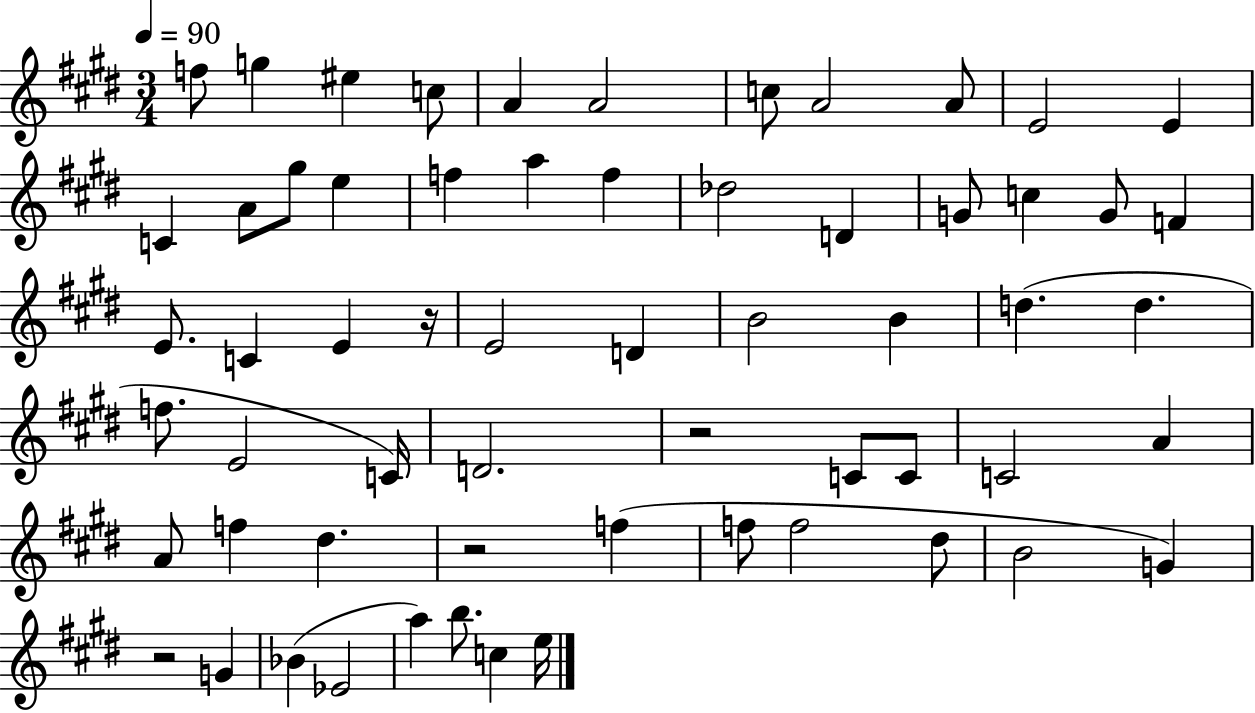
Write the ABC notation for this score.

X:1
T:
M:3/4
L:1/8
Q:1/4=90
K:E
=f =g2 ^e2 =c | A2 A4 | =c A4 A | E4 E2 |
=C2 A g e2 | =f2 a2 =f2 | _d4 =D2 | =G =c2 =G =F2 |
E3/2 =C2 E2 z/2 | E4 =D2 | B4 B2 | (=d3 =d3 |
=f3/2 E4 =C/2) | =D6 | z4 =C =C | =C4 A2 |
A =f2 d3 | z4 (=f2 | =f =f4 d | B4 =G2) |
z4 =G2 | (_B2 _E4 | a2) b3/2 =c2 e/2 |]